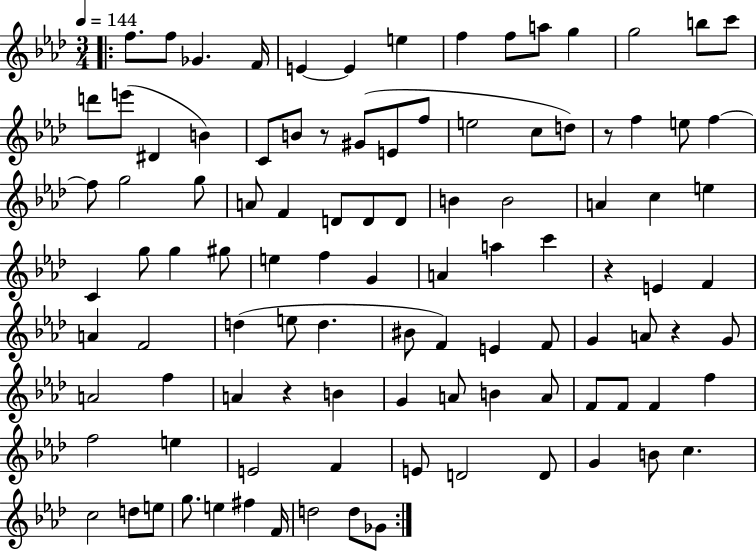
F5/e. F5/e Gb4/q. F4/s E4/q E4/q E5/q F5/q F5/e A5/e G5/q G5/h B5/e C6/e D6/e E6/e D#4/q B4/q C4/e B4/e R/e G#4/e E4/e F5/e E5/h C5/e D5/e R/e F5/q E5/e F5/q F5/e G5/h G5/e A4/e F4/q D4/e D4/e D4/e B4/q B4/h A4/q C5/q E5/q C4/q G5/e G5/q G#5/e E5/q F5/q G4/q A4/q A5/q C6/q R/q E4/q F4/q A4/q F4/h D5/q E5/e D5/q. B#4/e F4/q E4/q F4/e G4/q A4/e R/q G4/e A4/h F5/q A4/q R/q B4/q G4/q A4/e B4/q A4/e F4/e F4/e F4/q F5/q F5/h E5/q E4/h F4/q E4/e D4/h D4/e G4/q B4/e C5/q. C5/h D5/e E5/e G5/e. E5/q F#5/q F4/s D5/h D5/e Gb4/e